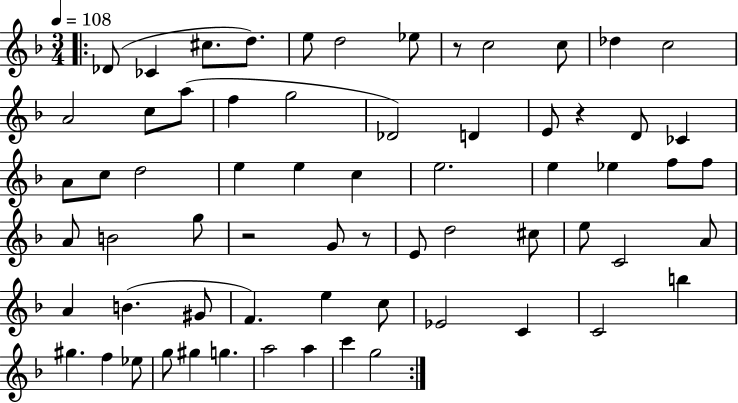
Db4/e Cb4/q C#5/e. D5/e. E5/e D5/h Eb5/e R/e C5/h C5/e Db5/q C5/h A4/h C5/e A5/e F5/q G5/h Db4/h D4/q E4/e R/q D4/e Cb4/q A4/e C5/e D5/h E5/q E5/q C5/q E5/h. E5/q Eb5/q F5/e F5/e A4/e B4/h G5/e R/h G4/e R/e E4/e D5/h C#5/e E5/e C4/h A4/e A4/q B4/q. G#4/e F4/q. E5/q C5/e Eb4/h C4/q C4/h B5/q G#5/q. F5/q Eb5/e G5/e G#5/q G5/q. A5/h A5/q C6/q G5/h